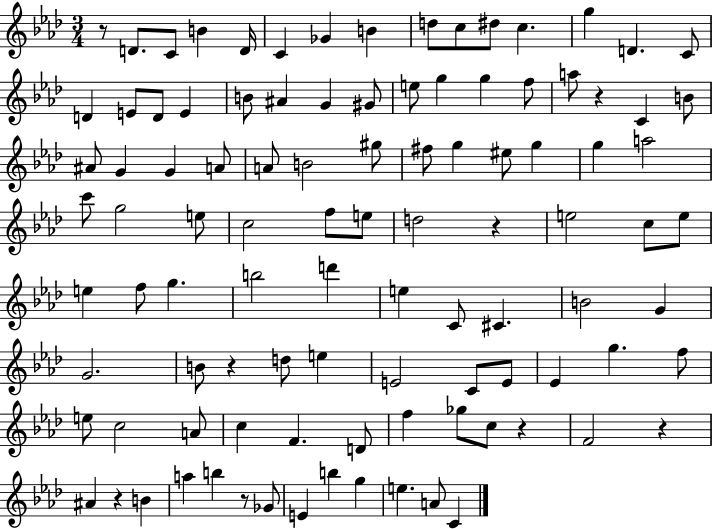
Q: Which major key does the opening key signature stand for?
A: Ab major